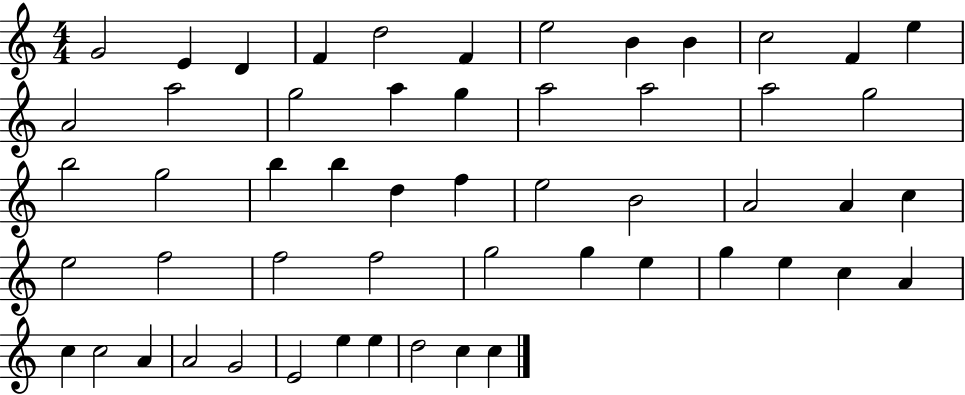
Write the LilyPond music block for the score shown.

{
  \clef treble
  \numericTimeSignature
  \time 4/4
  \key c \major
  g'2 e'4 d'4 | f'4 d''2 f'4 | e''2 b'4 b'4 | c''2 f'4 e''4 | \break a'2 a''2 | g''2 a''4 g''4 | a''2 a''2 | a''2 g''2 | \break b''2 g''2 | b''4 b''4 d''4 f''4 | e''2 b'2 | a'2 a'4 c''4 | \break e''2 f''2 | f''2 f''2 | g''2 g''4 e''4 | g''4 e''4 c''4 a'4 | \break c''4 c''2 a'4 | a'2 g'2 | e'2 e''4 e''4 | d''2 c''4 c''4 | \break \bar "|."
}